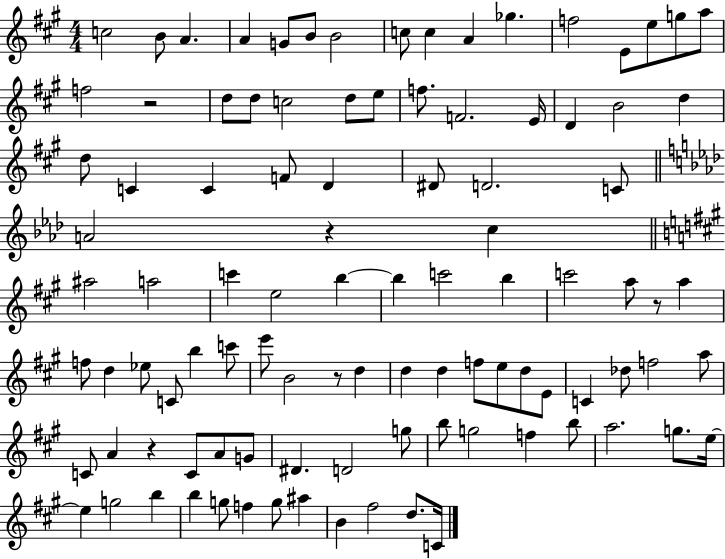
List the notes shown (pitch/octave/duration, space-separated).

C5/h B4/e A4/q. A4/q G4/e B4/e B4/h C5/e C5/q A4/q Gb5/q. F5/h E4/e E5/e G5/e A5/e F5/h R/h D5/e D5/e C5/h D5/e E5/e F5/e. F4/h. E4/s D4/q B4/h D5/q D5/e C4/q C4/q F4/e D4/q D#4/e D4/h. C4/e A4/h R/q C5/q A#5/h A5/h C6/q E5/h B5/q B5/q C6/h B5/q C6/h A5/e R/e A5/q F5/e D5/q Eb5/e C4/e B5/q C6/e E6/e B4/h R/e D5/q D5/q D5/q F5/e E5/e D5/e E4/e C4/q Db5/e F5/h A5/e C4/e A4/q R/q C4/e A4/e G4/e D#4/q. D4/h G5/e B5/e G5/h F5/q B5/e A5/h. G5/e. E5/s E5/q G5/h B5/q B5/q G5/e F5/q G5/e A#5/q B4/q F#5/h D5/e. C4/s